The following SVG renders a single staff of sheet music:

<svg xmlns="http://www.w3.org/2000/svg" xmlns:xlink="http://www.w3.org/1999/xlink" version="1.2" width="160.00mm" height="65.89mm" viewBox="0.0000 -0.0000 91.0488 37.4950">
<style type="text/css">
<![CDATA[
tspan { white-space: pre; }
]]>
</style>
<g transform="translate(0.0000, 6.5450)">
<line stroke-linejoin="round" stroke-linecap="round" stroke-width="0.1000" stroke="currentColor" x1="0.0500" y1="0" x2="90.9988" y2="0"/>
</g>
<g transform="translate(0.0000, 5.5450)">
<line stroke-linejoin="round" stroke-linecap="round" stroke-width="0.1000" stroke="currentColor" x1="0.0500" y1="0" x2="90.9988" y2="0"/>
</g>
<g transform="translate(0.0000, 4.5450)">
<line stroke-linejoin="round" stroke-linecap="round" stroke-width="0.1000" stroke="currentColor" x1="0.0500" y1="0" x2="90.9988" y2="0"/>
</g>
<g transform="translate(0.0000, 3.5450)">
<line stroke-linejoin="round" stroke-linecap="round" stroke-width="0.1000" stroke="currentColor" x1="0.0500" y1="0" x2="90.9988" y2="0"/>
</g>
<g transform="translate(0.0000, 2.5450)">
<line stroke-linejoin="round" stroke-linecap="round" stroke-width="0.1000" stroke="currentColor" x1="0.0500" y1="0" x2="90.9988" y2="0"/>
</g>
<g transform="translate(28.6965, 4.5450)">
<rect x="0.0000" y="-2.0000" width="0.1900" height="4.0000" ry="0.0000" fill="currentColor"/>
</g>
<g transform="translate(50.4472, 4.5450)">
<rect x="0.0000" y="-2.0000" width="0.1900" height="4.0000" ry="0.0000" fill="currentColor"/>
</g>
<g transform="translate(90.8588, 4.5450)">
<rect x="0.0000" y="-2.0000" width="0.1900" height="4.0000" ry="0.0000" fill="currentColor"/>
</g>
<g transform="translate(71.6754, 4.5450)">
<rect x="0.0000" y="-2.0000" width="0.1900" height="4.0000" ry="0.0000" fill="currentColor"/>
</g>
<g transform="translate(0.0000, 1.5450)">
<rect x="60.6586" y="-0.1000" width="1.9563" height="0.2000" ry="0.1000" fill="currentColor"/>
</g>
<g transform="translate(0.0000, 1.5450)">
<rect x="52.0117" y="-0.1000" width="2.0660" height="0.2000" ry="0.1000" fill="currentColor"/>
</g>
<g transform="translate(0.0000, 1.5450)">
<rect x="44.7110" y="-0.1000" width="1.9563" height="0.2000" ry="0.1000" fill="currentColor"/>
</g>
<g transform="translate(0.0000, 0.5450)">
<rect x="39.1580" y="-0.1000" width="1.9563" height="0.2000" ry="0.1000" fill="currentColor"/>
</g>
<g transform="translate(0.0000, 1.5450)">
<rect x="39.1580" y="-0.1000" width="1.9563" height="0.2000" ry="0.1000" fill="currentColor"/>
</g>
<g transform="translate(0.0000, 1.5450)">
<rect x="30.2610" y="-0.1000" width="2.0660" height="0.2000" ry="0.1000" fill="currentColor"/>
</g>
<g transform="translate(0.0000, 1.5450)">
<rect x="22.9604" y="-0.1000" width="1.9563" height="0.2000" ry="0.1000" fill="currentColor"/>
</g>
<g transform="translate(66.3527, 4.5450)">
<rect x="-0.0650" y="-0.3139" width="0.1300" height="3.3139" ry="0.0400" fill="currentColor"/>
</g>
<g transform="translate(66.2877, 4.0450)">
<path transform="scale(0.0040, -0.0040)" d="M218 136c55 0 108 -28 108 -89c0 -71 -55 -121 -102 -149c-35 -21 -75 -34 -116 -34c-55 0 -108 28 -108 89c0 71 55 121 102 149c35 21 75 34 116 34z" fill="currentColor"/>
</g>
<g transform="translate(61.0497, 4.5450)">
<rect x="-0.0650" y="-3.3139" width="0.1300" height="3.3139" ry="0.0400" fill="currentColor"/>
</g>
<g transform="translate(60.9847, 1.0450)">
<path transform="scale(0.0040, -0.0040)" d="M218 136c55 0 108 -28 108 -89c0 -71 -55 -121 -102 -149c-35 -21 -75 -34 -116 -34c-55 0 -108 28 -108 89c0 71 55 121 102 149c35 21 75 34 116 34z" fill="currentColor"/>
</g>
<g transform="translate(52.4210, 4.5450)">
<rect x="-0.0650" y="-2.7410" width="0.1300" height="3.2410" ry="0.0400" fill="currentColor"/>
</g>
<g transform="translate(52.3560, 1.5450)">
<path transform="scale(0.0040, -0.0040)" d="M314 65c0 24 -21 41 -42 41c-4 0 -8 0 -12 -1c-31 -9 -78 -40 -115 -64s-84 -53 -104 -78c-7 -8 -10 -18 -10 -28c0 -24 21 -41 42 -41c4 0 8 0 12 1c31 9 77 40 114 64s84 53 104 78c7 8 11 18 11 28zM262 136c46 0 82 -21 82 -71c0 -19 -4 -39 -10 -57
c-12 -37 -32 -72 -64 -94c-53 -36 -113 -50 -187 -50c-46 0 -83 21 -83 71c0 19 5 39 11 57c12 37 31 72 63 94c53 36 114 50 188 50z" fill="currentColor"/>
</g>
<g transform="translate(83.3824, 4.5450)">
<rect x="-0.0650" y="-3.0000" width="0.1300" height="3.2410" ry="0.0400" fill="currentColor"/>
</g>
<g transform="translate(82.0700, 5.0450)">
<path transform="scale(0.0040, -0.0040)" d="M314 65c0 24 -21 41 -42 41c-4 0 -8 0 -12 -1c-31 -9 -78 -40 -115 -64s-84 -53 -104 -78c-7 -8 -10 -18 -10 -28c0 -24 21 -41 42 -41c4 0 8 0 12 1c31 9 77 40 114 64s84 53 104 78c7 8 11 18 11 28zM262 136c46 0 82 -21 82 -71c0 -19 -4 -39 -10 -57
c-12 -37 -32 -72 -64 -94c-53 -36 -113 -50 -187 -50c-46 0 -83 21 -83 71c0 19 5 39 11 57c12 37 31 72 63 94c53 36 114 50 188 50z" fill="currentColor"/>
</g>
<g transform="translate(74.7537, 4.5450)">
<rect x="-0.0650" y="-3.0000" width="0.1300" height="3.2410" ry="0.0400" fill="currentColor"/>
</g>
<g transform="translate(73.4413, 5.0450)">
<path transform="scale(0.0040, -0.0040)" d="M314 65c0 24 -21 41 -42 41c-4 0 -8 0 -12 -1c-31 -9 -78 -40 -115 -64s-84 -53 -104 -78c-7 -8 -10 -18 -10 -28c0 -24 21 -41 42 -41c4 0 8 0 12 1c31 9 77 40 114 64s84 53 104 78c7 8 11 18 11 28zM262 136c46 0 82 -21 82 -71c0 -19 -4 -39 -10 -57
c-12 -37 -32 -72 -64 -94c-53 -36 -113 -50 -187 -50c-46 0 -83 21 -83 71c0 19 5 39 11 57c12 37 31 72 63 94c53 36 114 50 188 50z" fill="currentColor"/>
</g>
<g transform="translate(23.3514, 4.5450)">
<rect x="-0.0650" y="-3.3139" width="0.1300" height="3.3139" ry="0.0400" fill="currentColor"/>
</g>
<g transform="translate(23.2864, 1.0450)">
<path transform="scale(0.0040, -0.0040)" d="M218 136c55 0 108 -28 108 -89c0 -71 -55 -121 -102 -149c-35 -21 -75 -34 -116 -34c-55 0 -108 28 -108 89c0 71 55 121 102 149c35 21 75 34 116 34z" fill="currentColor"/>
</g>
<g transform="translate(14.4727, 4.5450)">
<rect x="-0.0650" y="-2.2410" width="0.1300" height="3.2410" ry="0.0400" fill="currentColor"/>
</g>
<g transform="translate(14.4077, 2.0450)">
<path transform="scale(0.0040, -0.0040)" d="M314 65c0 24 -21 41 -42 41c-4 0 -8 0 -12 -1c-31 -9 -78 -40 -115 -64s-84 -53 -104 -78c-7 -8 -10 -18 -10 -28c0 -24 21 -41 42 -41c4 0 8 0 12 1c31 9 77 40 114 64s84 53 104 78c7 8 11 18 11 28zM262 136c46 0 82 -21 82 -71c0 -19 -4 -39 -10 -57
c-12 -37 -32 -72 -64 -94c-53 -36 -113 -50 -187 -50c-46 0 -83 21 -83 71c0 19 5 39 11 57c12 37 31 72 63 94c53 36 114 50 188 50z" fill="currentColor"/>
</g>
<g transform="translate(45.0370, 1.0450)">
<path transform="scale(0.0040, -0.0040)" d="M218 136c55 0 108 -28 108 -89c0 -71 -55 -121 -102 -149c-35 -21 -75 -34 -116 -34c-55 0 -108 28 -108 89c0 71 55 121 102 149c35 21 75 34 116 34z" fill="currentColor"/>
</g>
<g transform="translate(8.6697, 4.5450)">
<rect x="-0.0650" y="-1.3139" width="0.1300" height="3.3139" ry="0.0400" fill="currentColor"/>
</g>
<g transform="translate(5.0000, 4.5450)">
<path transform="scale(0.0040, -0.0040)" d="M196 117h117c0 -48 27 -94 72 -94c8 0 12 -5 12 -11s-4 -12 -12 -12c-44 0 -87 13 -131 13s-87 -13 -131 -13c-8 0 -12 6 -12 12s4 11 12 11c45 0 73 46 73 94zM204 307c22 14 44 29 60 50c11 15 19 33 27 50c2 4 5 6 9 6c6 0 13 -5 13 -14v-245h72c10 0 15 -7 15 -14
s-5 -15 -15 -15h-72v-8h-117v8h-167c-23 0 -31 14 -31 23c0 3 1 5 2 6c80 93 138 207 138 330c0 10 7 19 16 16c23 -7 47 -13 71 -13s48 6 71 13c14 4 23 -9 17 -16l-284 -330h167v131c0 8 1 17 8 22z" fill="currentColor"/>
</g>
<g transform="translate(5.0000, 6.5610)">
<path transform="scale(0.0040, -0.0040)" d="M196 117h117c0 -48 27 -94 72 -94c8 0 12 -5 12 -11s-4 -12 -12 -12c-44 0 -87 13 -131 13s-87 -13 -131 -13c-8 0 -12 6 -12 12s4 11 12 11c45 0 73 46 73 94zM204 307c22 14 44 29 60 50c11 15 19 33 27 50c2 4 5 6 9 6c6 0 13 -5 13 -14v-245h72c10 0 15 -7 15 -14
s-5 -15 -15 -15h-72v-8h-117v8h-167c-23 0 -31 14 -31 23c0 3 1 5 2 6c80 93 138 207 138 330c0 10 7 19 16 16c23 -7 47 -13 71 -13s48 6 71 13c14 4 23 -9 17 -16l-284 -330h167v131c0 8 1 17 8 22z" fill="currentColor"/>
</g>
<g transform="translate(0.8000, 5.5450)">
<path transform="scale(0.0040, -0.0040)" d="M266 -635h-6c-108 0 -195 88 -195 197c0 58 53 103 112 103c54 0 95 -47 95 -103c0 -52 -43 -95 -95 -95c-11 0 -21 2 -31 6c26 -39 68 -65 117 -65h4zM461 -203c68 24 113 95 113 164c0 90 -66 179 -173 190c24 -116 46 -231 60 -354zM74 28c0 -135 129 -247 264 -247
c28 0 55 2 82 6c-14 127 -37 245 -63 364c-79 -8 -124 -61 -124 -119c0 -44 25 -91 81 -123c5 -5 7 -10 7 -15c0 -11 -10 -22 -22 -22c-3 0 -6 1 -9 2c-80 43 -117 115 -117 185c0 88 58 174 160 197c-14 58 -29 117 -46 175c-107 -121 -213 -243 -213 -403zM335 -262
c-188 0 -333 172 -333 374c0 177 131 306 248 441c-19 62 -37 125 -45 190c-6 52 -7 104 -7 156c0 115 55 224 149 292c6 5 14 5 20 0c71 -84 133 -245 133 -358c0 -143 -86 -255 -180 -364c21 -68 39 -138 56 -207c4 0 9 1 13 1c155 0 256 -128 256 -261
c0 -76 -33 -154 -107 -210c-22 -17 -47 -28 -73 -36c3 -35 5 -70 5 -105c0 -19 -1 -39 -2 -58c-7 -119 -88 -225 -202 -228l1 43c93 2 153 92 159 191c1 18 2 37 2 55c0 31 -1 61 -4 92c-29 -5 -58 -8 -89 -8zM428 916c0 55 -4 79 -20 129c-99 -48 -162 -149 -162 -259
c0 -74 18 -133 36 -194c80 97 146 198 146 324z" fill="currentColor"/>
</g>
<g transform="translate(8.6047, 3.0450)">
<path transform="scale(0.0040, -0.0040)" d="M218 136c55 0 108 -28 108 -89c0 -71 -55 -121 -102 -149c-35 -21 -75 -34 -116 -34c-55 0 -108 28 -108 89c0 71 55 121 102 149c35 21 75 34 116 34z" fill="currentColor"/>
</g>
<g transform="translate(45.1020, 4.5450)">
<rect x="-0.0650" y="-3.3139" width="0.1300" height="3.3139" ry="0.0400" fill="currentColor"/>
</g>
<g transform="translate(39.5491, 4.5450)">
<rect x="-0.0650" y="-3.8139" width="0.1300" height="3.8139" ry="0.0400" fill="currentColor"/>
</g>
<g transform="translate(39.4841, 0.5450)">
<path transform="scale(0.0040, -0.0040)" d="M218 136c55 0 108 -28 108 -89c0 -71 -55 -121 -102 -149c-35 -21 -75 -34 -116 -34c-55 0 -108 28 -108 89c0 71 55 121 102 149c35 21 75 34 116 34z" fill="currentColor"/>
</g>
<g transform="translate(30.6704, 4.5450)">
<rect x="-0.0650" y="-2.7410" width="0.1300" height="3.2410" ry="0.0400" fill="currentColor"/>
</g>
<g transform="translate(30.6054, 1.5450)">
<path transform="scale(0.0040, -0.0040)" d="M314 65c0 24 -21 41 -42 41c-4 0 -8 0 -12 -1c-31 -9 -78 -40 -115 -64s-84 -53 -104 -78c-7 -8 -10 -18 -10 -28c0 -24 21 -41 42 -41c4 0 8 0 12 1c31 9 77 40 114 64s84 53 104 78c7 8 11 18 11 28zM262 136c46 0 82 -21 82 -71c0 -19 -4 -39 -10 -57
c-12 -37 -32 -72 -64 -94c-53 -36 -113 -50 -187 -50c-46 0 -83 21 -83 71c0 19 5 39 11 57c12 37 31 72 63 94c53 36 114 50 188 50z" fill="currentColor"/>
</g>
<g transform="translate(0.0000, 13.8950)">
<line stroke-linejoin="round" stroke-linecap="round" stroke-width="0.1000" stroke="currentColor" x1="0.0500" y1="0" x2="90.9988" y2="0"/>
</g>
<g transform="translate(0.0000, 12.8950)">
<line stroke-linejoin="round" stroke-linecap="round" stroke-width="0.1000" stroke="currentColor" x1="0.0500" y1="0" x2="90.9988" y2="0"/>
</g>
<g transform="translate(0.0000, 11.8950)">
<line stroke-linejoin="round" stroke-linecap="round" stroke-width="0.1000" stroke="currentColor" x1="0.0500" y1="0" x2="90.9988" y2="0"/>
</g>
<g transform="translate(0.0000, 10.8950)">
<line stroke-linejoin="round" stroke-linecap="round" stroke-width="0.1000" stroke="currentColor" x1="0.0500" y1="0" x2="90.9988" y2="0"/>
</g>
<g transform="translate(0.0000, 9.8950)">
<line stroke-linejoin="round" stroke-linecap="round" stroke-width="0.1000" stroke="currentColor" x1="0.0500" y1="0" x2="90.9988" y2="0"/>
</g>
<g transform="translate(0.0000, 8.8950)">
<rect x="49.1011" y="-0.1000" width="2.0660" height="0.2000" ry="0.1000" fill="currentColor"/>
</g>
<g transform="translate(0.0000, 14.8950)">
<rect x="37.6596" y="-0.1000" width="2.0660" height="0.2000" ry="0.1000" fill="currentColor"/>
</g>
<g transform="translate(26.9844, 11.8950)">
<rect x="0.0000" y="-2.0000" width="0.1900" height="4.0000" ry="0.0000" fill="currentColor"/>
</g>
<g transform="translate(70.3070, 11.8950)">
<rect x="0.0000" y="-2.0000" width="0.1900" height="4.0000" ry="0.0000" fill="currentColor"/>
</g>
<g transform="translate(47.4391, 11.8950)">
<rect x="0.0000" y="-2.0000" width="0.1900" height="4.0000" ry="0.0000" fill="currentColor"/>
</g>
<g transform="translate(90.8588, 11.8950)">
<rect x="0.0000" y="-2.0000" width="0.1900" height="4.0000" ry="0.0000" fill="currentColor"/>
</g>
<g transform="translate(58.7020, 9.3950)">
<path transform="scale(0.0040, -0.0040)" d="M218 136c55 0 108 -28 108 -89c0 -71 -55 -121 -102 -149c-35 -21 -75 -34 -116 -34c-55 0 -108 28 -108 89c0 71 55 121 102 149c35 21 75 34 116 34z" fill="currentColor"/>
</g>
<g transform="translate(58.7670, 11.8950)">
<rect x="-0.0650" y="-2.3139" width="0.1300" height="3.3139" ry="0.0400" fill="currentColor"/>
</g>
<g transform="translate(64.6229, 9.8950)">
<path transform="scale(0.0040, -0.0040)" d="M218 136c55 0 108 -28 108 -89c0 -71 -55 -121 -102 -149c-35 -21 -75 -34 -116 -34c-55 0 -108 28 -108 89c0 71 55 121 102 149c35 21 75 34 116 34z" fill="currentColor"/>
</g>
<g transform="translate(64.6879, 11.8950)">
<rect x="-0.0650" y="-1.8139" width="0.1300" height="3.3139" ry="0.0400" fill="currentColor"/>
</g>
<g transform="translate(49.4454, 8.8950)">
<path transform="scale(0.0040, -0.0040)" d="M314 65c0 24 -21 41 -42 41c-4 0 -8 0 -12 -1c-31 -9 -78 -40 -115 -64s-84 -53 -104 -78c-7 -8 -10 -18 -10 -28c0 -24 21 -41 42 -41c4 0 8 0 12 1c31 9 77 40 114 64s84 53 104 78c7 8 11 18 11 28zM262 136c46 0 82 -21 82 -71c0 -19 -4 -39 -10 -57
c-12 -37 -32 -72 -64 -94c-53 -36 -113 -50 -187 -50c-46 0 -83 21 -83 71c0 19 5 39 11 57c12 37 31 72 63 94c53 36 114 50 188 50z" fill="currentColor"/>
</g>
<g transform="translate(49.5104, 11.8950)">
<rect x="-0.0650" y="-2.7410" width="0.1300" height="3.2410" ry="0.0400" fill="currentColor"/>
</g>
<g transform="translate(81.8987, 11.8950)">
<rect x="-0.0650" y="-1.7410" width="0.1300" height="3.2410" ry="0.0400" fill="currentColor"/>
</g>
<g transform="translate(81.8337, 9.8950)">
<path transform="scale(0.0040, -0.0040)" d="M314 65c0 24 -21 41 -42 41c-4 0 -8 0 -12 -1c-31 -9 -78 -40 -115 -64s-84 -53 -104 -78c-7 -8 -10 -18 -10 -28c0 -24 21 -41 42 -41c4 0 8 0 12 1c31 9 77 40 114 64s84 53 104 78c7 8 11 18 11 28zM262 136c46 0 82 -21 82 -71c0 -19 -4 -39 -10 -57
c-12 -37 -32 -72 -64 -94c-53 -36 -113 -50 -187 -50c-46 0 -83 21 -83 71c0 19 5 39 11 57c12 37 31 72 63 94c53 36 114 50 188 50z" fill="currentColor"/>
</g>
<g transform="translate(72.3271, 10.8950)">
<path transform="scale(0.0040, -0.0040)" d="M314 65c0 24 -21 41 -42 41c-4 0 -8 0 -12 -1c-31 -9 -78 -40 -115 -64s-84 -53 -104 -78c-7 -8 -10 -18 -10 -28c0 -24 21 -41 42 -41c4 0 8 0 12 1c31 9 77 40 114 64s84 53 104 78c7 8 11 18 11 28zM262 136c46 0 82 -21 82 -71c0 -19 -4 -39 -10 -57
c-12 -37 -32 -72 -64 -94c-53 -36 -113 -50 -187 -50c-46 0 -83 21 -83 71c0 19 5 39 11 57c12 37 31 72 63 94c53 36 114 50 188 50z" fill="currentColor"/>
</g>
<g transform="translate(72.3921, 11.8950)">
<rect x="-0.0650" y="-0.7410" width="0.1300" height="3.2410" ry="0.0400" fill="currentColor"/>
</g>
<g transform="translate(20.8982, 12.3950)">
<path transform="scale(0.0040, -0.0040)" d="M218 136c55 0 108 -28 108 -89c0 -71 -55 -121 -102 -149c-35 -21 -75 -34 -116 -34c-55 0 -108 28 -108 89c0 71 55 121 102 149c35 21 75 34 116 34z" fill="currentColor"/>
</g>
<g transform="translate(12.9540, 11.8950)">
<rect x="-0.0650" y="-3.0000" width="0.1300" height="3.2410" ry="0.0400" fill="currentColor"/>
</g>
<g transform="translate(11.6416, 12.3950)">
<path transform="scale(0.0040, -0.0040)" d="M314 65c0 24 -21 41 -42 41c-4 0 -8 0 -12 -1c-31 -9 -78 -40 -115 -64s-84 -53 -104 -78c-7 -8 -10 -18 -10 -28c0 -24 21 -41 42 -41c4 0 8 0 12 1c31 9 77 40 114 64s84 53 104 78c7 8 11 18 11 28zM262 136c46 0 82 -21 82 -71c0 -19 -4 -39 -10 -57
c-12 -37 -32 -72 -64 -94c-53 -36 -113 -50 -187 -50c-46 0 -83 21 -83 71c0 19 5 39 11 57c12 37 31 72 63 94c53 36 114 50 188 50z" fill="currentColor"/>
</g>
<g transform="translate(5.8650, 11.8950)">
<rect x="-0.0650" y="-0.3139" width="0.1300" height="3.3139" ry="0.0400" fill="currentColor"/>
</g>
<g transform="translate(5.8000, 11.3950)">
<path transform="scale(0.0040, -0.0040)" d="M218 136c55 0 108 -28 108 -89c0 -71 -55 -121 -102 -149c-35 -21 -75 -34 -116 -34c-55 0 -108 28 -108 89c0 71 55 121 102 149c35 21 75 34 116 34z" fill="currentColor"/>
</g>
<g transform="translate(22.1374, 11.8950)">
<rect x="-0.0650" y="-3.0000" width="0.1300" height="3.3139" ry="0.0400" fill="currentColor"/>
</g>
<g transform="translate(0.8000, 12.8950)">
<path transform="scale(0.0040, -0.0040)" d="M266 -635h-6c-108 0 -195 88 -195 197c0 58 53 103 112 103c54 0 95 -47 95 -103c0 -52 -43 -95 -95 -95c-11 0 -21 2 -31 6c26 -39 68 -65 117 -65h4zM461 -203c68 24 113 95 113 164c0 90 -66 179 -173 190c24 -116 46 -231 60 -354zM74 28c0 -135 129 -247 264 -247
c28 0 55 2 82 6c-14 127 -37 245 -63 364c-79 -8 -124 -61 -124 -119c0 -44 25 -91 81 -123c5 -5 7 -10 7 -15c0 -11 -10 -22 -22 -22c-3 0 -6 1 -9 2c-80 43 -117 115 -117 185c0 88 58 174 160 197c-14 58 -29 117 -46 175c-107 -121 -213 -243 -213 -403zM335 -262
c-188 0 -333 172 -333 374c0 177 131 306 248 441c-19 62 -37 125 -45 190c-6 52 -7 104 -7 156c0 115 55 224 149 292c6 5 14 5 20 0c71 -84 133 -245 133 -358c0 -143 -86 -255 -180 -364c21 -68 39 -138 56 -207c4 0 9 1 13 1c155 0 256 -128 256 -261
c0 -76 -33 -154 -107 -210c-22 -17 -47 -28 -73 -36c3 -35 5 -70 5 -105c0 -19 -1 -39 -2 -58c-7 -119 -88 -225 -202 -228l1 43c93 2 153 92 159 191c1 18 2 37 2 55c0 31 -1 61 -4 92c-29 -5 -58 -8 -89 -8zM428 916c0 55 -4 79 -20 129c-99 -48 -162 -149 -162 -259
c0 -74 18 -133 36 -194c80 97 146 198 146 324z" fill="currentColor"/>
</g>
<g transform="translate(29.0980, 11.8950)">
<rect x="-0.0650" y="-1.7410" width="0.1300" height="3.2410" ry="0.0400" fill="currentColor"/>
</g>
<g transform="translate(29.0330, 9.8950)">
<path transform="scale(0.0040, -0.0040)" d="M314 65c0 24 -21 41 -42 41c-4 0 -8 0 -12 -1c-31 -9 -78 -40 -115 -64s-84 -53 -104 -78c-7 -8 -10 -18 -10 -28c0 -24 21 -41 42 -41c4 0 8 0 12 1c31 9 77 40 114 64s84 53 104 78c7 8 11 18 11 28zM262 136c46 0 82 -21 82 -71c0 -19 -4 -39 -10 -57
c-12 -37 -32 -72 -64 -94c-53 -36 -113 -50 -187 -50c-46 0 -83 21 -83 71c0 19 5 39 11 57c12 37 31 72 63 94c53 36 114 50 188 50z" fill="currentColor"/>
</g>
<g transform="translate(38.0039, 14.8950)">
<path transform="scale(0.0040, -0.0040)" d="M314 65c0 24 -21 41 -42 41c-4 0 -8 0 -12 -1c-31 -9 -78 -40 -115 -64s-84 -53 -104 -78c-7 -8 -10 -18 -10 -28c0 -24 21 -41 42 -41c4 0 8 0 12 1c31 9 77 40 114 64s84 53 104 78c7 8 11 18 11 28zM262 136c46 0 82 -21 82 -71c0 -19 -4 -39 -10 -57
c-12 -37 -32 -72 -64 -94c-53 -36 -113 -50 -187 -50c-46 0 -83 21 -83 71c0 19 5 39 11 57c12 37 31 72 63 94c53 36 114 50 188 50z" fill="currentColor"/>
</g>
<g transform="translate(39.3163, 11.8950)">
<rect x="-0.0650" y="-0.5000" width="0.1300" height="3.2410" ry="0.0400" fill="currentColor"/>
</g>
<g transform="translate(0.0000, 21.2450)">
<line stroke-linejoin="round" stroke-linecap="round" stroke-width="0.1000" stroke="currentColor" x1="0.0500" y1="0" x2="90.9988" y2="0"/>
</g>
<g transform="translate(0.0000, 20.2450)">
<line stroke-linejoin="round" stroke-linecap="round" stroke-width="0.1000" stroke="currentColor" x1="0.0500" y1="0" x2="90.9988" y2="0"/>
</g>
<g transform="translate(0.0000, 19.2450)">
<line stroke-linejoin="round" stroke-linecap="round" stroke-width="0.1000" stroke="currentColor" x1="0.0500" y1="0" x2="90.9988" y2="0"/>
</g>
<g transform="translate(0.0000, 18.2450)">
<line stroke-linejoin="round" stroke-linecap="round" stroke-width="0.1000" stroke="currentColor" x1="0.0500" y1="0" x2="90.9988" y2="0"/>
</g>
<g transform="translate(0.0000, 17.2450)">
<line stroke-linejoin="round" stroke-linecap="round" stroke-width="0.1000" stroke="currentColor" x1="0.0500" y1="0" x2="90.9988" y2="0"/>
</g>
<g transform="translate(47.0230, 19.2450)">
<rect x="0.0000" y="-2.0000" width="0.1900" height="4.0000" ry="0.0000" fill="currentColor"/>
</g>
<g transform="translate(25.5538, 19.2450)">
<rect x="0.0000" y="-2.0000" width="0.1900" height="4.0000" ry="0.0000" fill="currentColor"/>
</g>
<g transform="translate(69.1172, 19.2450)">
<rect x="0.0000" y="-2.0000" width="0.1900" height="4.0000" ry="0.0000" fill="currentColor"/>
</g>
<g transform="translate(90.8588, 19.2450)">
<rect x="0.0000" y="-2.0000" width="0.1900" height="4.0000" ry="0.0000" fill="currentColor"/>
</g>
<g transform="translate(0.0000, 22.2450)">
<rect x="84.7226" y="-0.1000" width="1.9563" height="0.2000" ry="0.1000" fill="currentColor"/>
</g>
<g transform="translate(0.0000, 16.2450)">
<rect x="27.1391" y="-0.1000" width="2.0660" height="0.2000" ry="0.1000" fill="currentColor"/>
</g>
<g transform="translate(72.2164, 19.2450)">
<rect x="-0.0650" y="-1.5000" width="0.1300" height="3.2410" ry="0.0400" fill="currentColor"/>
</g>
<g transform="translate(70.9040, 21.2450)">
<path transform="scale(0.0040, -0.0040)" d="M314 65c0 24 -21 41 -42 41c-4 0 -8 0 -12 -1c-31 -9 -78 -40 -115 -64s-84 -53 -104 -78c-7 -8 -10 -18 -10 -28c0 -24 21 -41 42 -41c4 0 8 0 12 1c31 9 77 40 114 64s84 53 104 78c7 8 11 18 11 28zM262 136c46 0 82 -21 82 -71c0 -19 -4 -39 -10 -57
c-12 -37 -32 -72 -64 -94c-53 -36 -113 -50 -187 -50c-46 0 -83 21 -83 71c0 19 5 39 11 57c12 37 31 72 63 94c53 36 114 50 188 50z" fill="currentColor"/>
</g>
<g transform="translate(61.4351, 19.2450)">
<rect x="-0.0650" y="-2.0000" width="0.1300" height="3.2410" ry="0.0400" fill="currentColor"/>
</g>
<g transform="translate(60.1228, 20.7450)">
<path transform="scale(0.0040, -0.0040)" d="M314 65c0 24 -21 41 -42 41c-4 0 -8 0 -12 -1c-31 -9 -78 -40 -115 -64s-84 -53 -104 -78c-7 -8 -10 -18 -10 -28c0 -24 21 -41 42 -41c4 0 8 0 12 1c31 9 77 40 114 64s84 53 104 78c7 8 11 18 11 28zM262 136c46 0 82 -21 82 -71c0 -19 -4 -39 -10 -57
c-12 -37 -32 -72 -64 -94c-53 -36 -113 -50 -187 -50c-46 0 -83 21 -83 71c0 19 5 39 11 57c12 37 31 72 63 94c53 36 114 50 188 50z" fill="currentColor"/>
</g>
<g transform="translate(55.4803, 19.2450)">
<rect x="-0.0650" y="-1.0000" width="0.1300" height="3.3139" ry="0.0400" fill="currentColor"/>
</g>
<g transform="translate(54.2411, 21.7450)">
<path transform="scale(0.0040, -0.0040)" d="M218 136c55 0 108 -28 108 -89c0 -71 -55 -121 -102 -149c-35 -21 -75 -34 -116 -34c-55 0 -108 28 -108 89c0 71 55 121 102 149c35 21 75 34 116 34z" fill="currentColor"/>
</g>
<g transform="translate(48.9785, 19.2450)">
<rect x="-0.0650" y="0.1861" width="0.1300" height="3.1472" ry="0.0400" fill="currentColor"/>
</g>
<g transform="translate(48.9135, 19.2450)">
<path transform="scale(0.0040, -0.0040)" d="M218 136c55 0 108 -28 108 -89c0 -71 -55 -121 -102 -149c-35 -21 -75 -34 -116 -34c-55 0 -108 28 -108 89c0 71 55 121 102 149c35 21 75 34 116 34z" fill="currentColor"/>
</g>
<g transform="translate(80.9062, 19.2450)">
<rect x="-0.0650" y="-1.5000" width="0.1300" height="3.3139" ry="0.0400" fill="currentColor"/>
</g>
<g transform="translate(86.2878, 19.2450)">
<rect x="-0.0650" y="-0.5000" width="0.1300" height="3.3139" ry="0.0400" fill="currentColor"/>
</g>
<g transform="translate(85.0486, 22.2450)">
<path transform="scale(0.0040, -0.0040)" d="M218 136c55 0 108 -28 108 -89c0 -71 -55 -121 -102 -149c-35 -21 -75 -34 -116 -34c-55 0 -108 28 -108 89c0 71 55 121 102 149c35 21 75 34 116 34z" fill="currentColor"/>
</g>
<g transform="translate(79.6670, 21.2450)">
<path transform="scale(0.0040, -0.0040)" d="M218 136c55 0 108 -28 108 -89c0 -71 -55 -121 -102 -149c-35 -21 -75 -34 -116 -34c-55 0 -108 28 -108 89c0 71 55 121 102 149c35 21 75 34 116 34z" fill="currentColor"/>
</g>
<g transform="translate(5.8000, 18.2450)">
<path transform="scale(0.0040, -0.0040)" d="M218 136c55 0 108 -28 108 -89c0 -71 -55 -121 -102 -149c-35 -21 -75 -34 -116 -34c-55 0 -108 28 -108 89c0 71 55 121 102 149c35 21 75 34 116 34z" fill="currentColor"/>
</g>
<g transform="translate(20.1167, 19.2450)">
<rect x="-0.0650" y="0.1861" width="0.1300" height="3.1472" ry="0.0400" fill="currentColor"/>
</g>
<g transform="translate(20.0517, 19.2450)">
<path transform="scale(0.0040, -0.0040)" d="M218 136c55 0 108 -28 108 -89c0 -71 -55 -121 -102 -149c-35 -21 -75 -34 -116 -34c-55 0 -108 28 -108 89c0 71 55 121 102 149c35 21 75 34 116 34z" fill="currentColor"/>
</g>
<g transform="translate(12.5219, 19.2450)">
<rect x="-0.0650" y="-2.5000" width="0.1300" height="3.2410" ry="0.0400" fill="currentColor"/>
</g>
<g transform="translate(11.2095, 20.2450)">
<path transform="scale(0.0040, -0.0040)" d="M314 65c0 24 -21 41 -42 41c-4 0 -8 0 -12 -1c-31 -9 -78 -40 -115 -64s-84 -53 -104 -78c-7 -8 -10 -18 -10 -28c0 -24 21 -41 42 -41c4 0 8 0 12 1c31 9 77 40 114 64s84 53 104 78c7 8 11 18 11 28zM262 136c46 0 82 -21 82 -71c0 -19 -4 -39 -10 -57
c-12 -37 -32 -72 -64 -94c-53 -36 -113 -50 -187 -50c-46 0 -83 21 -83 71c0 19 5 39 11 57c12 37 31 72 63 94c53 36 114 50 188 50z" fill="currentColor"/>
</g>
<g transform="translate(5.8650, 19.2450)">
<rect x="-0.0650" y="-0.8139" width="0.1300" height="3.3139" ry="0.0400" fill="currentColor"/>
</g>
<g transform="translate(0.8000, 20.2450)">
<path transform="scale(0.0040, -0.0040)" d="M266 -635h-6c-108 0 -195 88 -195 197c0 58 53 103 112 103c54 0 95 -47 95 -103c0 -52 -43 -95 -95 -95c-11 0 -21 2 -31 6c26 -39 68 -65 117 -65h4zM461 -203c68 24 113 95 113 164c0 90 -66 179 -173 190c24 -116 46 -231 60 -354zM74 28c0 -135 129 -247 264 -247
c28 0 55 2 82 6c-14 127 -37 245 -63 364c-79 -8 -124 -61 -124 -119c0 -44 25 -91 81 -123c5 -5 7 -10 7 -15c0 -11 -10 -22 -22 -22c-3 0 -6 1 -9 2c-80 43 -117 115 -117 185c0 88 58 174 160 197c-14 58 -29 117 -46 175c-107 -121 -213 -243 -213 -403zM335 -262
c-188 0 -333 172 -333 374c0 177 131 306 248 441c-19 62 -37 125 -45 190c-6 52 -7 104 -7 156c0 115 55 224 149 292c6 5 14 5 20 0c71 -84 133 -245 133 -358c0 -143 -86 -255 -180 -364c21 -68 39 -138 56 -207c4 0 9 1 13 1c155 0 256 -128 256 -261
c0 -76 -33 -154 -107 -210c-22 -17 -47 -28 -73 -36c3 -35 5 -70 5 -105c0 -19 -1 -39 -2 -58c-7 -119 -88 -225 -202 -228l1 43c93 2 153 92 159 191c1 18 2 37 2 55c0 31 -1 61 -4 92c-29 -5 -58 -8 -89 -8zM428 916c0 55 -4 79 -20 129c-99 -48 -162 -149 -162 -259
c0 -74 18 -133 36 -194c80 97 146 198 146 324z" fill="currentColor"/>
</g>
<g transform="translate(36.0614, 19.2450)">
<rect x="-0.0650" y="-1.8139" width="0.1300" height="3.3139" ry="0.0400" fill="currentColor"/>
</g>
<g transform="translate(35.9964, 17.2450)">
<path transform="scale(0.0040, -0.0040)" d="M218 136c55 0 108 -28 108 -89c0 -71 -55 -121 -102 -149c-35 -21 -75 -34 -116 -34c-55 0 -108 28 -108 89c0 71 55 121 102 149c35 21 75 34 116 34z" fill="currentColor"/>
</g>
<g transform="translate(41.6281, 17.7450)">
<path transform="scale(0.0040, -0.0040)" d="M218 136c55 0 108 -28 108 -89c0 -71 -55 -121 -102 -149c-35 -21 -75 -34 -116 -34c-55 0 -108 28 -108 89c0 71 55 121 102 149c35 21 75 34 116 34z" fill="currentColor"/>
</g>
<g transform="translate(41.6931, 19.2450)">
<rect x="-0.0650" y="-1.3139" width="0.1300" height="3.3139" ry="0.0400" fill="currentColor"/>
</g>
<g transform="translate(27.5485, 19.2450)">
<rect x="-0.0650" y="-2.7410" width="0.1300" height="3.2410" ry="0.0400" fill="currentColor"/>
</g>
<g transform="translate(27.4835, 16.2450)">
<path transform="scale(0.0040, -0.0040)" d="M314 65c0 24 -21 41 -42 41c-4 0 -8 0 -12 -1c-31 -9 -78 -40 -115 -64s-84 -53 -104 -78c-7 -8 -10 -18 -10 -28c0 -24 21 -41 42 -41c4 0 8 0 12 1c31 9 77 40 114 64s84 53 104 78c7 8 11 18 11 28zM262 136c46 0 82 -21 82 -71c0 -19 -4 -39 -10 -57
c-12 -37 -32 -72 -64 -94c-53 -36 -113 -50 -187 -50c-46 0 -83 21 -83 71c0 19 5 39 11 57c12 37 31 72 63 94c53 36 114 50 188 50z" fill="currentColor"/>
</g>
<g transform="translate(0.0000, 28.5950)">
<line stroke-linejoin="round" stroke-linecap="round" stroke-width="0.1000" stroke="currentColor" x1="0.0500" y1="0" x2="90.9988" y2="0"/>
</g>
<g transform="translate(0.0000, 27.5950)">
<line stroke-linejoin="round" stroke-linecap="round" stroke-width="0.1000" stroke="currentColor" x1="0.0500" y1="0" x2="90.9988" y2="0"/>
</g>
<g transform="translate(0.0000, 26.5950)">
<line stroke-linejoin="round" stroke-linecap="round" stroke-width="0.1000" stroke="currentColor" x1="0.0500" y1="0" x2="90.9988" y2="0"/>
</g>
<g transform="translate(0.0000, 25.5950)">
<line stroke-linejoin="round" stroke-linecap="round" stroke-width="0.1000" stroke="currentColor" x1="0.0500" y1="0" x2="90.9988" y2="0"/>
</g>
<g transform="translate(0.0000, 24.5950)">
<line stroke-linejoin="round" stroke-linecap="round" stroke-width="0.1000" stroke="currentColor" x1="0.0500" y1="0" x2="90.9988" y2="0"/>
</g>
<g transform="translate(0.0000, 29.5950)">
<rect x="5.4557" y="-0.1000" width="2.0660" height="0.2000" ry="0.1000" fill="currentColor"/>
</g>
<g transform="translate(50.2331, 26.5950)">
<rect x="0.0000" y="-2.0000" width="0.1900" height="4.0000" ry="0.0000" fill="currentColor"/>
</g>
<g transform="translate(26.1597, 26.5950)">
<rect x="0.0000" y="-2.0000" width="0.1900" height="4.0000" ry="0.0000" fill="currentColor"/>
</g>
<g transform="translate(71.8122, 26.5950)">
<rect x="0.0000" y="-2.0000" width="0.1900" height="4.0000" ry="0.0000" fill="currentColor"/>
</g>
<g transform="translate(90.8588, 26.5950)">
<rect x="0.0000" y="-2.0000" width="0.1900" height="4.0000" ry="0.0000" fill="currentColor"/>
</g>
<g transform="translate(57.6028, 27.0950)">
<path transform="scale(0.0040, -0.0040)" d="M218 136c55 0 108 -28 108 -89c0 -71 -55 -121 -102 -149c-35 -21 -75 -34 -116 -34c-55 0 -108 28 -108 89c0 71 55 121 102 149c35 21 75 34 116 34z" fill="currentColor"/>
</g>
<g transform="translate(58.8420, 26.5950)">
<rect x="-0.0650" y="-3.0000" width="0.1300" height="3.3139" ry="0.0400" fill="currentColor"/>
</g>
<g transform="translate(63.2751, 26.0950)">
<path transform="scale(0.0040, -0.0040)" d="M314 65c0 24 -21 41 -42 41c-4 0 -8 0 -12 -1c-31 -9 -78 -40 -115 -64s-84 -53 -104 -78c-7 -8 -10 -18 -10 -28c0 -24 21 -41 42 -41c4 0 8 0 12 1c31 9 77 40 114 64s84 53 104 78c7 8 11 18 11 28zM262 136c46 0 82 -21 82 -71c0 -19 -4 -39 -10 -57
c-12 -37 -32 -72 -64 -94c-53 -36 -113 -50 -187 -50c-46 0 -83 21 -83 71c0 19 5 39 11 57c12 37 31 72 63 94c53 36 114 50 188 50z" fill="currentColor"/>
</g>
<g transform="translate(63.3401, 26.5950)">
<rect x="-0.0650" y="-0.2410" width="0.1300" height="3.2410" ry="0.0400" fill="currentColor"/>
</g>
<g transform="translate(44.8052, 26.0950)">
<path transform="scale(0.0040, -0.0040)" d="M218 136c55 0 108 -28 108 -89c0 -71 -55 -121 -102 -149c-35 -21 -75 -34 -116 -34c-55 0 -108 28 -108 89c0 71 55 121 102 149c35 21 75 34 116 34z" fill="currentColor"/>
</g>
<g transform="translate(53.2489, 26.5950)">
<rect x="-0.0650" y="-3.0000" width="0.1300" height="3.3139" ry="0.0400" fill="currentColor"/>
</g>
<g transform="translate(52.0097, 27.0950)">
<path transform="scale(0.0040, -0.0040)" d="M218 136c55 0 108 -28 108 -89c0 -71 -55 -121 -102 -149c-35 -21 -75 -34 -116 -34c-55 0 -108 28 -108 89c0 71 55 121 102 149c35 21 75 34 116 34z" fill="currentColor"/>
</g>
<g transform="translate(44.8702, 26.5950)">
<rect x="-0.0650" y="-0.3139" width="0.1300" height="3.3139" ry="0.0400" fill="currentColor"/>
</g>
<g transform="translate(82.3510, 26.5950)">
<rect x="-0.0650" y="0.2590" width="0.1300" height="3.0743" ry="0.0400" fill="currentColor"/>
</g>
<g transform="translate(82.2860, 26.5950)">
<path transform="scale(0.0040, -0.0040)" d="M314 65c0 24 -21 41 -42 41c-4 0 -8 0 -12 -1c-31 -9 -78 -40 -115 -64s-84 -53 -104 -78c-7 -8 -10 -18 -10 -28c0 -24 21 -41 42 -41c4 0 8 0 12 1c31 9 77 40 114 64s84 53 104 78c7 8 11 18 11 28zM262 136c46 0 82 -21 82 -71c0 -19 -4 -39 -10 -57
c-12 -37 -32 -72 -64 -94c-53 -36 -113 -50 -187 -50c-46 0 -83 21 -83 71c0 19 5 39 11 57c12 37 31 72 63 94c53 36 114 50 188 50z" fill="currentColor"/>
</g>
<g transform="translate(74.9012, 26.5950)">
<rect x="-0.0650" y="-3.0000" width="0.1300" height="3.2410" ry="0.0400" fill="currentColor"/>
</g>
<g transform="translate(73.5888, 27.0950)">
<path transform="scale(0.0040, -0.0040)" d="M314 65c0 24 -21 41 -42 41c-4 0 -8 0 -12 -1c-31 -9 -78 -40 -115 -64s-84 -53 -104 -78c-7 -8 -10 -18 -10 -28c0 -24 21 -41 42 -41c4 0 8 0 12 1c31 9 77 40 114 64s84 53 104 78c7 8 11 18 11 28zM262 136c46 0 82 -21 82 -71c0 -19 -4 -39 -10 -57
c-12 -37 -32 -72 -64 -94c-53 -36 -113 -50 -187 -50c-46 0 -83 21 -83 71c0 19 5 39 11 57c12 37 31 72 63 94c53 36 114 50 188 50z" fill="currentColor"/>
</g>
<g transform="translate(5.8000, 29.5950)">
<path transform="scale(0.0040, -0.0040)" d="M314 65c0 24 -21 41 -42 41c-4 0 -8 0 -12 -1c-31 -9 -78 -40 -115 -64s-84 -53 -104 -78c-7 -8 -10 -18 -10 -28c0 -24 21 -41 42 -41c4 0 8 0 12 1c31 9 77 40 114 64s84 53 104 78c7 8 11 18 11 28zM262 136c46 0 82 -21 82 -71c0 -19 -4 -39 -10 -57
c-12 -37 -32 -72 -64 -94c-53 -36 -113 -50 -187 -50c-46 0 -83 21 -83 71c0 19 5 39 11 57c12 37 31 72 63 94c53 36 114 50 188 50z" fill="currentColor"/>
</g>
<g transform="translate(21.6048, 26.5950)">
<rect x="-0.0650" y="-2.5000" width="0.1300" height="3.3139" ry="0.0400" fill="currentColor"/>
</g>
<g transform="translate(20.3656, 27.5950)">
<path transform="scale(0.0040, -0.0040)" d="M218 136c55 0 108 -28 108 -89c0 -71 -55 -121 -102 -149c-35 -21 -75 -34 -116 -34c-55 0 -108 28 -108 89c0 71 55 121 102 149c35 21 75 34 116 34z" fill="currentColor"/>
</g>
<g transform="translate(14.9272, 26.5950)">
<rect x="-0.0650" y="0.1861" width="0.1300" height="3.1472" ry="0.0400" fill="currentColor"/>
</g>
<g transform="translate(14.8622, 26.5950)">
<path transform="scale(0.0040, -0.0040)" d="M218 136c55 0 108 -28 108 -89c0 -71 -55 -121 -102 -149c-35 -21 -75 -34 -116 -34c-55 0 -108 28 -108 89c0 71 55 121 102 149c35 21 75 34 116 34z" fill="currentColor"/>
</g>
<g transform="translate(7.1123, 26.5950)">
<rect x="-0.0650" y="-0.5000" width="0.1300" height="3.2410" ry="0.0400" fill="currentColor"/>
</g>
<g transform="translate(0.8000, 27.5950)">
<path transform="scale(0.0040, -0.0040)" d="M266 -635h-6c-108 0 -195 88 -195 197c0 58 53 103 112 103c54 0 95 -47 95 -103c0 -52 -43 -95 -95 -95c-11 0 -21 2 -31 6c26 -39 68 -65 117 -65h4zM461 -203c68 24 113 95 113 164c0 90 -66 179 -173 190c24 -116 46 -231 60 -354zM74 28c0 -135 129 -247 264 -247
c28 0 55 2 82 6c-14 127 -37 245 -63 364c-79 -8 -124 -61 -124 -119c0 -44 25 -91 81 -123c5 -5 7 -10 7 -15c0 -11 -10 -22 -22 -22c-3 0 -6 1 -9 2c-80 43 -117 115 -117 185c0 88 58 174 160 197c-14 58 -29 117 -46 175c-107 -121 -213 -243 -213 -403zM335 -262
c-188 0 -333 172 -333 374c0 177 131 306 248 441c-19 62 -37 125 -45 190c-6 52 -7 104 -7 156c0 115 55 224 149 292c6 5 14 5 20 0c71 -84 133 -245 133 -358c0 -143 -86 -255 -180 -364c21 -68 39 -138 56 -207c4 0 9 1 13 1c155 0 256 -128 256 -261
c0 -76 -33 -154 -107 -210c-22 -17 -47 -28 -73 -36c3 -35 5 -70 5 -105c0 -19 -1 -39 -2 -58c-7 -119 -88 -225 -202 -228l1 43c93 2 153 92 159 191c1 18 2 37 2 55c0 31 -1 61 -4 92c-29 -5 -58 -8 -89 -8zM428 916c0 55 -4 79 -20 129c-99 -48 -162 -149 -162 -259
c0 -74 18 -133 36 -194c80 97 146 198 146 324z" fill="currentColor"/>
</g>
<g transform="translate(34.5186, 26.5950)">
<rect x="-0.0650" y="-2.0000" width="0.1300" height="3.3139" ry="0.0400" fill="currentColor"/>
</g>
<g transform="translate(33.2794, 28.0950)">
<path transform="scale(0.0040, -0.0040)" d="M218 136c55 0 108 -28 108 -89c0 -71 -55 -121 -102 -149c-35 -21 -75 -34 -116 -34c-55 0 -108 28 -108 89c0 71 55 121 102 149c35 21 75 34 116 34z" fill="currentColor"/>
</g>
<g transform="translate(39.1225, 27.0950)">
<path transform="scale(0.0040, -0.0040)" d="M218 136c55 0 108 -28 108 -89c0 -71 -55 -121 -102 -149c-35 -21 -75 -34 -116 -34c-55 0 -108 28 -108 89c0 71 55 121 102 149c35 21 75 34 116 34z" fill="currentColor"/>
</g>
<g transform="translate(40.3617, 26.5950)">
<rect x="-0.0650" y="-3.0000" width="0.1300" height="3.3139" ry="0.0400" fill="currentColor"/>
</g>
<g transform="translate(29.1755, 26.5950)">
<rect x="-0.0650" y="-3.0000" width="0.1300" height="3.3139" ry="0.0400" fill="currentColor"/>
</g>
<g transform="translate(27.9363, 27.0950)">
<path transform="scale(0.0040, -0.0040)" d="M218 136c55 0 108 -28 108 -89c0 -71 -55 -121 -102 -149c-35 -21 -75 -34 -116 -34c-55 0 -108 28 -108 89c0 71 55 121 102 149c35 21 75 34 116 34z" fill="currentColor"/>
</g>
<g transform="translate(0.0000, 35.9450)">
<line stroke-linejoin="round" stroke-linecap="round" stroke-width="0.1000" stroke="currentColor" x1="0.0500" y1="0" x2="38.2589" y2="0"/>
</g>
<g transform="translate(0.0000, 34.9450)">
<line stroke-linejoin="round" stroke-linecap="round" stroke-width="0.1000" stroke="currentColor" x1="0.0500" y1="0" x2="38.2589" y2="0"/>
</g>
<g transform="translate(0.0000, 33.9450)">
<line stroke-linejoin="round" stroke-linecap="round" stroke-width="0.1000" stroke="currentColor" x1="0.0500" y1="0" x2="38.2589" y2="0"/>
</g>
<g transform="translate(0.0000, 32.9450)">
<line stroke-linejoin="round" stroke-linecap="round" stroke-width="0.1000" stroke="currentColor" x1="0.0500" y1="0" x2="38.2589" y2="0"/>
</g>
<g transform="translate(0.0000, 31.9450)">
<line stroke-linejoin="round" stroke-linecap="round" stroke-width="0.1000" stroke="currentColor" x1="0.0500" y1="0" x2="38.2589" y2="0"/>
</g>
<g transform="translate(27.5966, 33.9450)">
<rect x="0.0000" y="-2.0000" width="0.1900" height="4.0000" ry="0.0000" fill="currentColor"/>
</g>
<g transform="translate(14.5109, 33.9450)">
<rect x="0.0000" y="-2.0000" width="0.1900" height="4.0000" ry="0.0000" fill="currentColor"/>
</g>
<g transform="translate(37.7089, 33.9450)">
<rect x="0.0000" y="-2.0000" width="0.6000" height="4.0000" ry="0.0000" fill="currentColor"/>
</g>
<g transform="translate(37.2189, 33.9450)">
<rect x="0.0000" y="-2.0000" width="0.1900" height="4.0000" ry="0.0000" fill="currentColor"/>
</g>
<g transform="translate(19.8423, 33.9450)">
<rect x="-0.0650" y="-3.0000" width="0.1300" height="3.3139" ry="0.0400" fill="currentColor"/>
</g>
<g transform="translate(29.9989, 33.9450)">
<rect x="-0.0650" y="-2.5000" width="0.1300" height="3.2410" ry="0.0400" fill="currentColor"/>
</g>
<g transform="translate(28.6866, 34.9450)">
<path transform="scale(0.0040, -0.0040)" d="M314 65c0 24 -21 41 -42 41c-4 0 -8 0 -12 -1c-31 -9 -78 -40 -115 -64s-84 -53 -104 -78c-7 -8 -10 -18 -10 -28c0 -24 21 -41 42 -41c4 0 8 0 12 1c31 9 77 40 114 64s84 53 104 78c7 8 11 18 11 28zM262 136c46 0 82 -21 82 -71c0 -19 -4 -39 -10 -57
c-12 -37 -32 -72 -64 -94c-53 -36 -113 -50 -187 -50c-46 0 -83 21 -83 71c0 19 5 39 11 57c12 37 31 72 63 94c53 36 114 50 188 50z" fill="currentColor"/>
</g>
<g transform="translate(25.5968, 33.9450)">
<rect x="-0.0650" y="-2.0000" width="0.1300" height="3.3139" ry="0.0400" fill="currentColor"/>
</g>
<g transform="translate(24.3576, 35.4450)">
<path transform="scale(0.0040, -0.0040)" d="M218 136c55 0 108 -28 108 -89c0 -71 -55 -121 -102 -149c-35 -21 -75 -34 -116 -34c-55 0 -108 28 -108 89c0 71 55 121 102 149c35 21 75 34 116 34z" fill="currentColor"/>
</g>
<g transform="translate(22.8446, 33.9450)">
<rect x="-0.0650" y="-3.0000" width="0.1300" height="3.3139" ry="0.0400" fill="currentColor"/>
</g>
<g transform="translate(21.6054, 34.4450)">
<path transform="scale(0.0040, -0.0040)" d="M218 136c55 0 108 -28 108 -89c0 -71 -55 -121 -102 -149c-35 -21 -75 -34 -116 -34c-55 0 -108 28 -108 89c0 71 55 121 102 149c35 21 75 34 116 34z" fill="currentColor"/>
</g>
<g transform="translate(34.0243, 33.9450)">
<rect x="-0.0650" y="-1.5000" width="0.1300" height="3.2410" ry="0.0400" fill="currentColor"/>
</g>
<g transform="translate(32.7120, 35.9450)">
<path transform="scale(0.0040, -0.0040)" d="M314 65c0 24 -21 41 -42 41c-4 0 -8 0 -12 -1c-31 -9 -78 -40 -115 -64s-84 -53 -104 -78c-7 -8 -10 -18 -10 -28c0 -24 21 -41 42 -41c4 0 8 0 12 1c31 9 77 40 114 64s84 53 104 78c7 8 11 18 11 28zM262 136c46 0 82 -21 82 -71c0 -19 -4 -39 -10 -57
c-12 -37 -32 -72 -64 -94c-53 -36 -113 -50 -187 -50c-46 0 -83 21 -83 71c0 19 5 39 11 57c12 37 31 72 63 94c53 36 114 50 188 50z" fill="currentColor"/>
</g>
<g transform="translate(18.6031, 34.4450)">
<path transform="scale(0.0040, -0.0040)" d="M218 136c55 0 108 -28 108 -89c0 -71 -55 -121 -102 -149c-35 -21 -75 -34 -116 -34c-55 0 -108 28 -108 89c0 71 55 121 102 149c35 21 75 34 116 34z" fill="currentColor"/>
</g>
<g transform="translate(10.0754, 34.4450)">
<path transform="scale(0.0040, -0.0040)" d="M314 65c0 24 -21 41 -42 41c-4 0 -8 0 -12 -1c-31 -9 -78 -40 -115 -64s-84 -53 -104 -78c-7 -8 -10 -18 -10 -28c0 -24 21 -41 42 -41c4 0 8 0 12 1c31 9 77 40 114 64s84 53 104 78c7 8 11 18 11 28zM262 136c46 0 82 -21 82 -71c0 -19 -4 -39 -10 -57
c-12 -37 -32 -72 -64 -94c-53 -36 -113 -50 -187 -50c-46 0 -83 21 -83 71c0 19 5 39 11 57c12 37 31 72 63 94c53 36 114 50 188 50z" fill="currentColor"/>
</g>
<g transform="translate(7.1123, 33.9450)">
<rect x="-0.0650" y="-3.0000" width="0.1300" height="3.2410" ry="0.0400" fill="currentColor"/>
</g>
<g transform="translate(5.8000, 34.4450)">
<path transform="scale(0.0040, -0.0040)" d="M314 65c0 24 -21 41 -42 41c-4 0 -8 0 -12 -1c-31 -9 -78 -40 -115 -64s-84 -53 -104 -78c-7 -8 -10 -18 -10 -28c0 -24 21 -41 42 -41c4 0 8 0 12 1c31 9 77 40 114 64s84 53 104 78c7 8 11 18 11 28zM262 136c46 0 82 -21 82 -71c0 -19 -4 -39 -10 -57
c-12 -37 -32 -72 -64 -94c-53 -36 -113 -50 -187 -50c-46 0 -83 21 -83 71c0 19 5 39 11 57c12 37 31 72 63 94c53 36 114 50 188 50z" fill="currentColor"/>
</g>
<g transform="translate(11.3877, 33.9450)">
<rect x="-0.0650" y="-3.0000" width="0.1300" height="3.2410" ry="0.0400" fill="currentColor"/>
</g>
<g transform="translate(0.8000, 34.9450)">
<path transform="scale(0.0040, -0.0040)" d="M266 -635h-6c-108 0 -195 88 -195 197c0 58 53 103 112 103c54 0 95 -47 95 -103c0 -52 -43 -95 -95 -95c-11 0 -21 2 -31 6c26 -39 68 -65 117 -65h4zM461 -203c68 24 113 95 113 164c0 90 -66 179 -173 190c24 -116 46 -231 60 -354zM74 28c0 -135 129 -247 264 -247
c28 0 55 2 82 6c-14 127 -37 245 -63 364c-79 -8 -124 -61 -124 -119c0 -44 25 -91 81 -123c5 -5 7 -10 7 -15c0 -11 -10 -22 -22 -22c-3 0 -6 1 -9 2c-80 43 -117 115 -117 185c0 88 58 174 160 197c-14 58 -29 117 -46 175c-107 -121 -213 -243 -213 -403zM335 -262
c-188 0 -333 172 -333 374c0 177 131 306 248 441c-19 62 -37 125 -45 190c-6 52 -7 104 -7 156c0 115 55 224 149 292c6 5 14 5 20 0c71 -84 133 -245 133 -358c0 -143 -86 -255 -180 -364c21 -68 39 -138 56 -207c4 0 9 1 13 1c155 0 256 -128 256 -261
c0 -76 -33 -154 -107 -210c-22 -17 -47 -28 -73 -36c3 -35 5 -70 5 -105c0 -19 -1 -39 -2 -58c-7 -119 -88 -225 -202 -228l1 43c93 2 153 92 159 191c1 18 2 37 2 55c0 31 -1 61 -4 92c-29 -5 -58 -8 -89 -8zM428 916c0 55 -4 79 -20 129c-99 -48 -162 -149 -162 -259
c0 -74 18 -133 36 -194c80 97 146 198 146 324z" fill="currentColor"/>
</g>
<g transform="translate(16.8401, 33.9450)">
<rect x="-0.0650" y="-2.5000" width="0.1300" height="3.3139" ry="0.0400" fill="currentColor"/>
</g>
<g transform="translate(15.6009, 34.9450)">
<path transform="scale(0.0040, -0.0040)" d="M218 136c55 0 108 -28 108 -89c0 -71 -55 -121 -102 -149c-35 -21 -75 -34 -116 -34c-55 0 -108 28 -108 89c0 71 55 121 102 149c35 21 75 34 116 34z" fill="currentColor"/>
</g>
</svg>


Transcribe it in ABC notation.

X:1
T:
M:4/4
L:1/8
K:C
e2 g4 b2 | a4 c'2 b2 | a4 b2 c2 | A4 A4 |
c2 A4 A2 | f4 C4 | a4 g2 f2 | d4 f4 |
d2 G4 B2 | a4 f2 e2 | B2 D2 F4 | E4 E2 C2 |
C4 B2 G2 | A2 F2 A2 c2 | A2 A2 c4 | A4 B4 |
A4 A4 | G2 A2 A2 F2 | G4 E4 |]